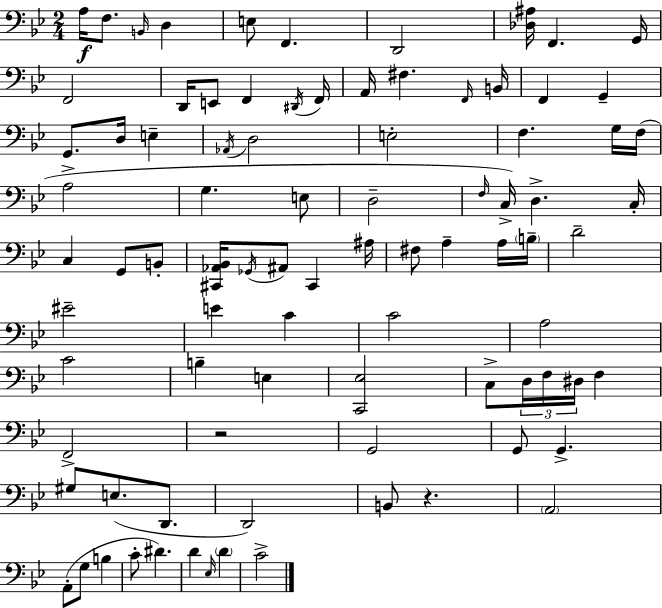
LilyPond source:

{
  \clef bass
  \numericTimeSignature
  \time 2/4
  \key bes \major
  a16\f f8. \grace { b,16 } d4 | e8 f,4. | d,2 | <des ais>16 f,4. g,16 | \break f,2 | d,16 e,8 f,4 \acciaccatura { dis,16 } f,16 | a,16 fis4. \grace { f,16 } b,16 | f,4 g,4-- | \break g,8. d16 e4-- | \acciaccatura { aes,16 } d2 | e2-. | f4. g16 f16( | \break a2-> | g4. e8 | d2-- | \grace { f16 }) c16-> d4.-> c16-. | \break c4 g,8 b,8-. | <cis, aes, bes,>16 \acciaccatura { ges,16 } ais,8 cis,4 ais16 | fis8 a4-- a16 \parenthesize b16-- | d'2-- | \break eis'2-- | e'4 c'4 | c'2 | a2 | \break c'2 | b4-- e4 | <c, ees>2 | c8-> \tuplet 3/2 { d16 f16 dis16 } f4 | \break f,2-> | r2 | g,2 | g,8 g,4.-> | \break gis8 e8.( d,8. | d,2) | b,8 r4. | \parenthesize a,2 | \break a,8-.( g8 b4 | c'8-. dis'4.) | d'4 \grace { ees16 } \parenthesize d'4 | c'2-> | \break \bar "|."
}